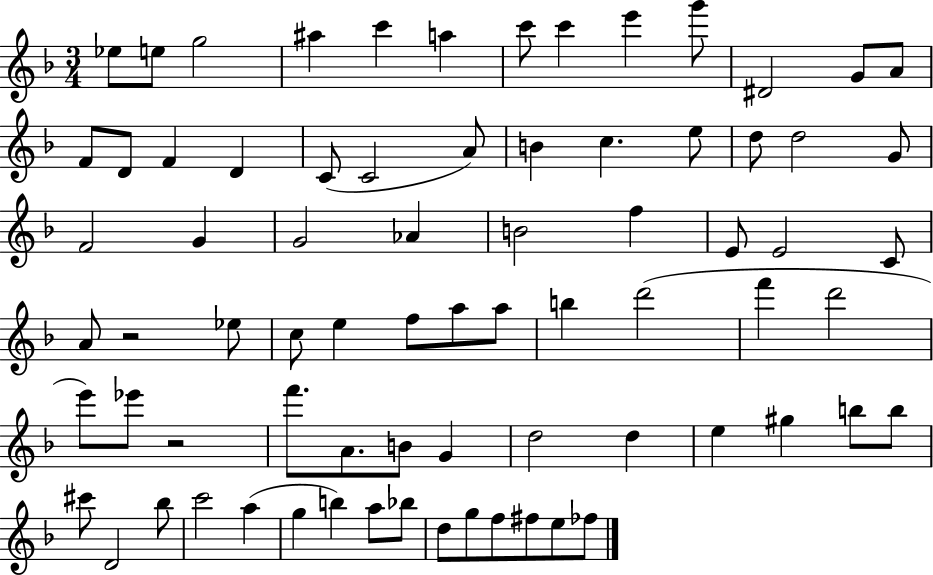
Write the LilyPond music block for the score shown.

{
  \clef treble
  \numericTimeSignature
  \time 3/4
  \key f \major
  ees''8 e''8 g''2 | ais''4 c'''4 a''4 | c'''8 c'''4 e'''4 g'''8 | dis'2 g'8 a'8 | \break f'8 d'8 f'4 d'4 | c'8( c'2 a'8) | b'4 c''4. e''8 | d''8 d''2 g'8 | \break f'2 g'4 | g'2 aes'4 | b'2 f''4 | e'8 e'2 c'8 | \break a'8 r2 ees''8 | c''8 e''4 f''8 a''8 a''8 | b''4 d'''2( | f'''4 d'''2 | \break e'''8) ees'''8 r2 | f'''8. a'8. b'8 g'4 | d''2 d''4 | e''4 gis''4 b''8 b''8 | \break cis'''8 d'2 bes''8 | c'''2 a''4( | g''4 b''4) a''8 bes''8 | d''8 g''8 f''8 fis''8 e''8 fes''8 | \break \bar "|."
}